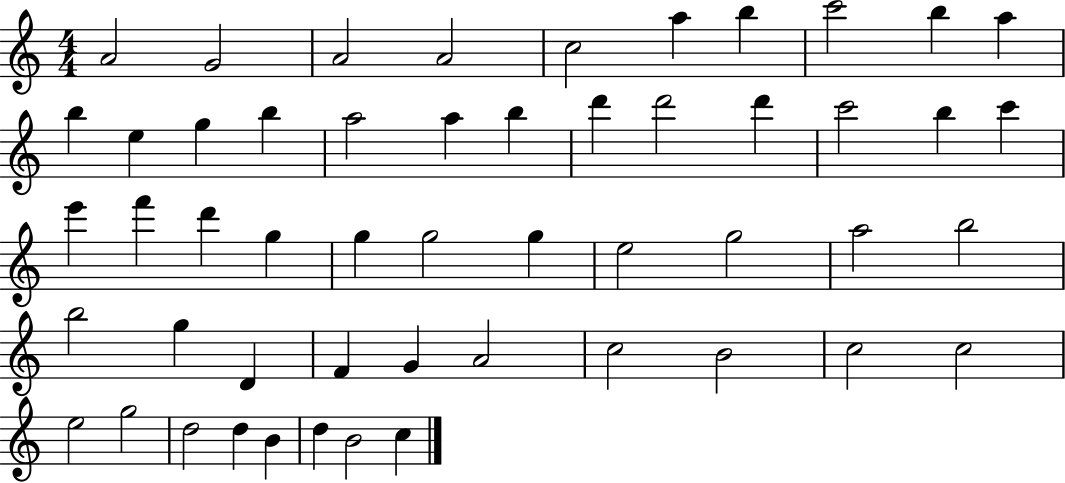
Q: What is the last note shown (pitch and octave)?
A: C5